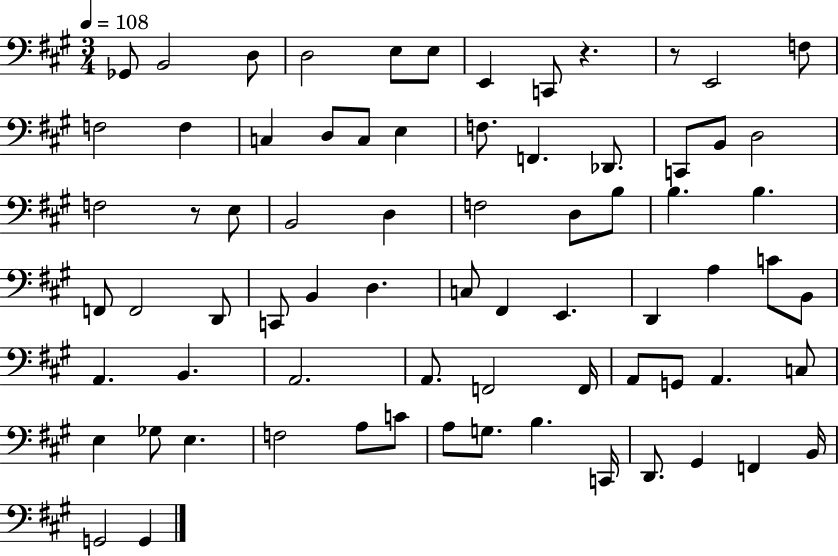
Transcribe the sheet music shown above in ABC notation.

X:1
T:
M:3/4
L:1/8
Q:1/4=108
K:A clef=bass
_G,, B,,4 D, | D,4 E, E, | E,,2 =C,, z3 | z E,,4 =F, |
=F,4 =F,2 | =C,2 D, =C, E,2 | =F,3/2 =F,,3 _D,,3/2 | =C,, B,, D,4 |
=F,4 z E, | B,,4 D,2 | =F,4 D, B, | B,3 B,3 |
=F,, =F,,4 D,, | =C,, B,,2 D,3 | =C, F,,2 E,,3 | D,,2 A,2 =C B,, |
A,,3 B,,3 | A,,6 | A,,3/2 =F,,4 =F,,/2 | A,, =G,, A,,3 =C, |
E,2 _G, E,3 | =F,4 A, =C | A, =G,3/2 B,3 =C,,/2 | D,,3/2 G,,2 =F,,2 B,,/2 |
=G,,4 =G,,2 |]